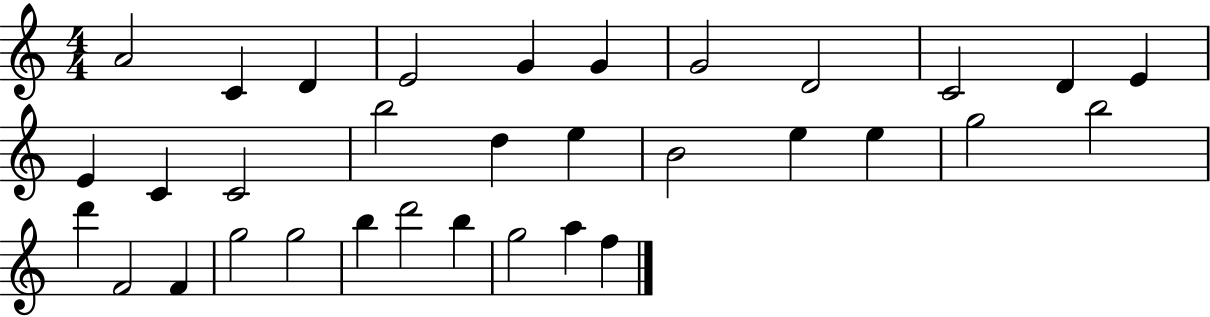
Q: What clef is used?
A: treble